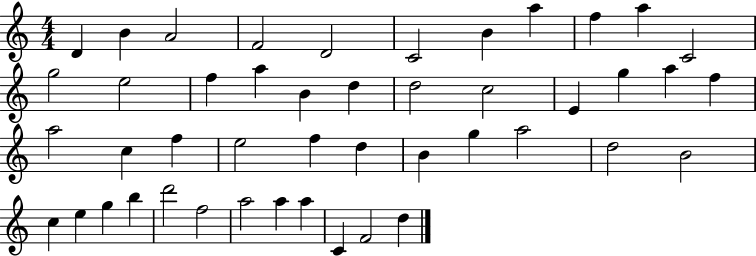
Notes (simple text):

D4/q B4/q A4/h F4/h D4/h C4/h B4/q A5/q F5/q A5/q C4/h G5/h E5/h F5/q A5/q B4/q D5/q D5/h C5/h E4/q G5/q A5/q F5/q A5/h C5/q F5/q E5/h F5/q D5/q B4/q G5/q A5/h D5/h B4/h C5/q E5/q G5/q B5/q D6/h F5/h A5/h A5/q A5/q C4/q F4/h D5/q